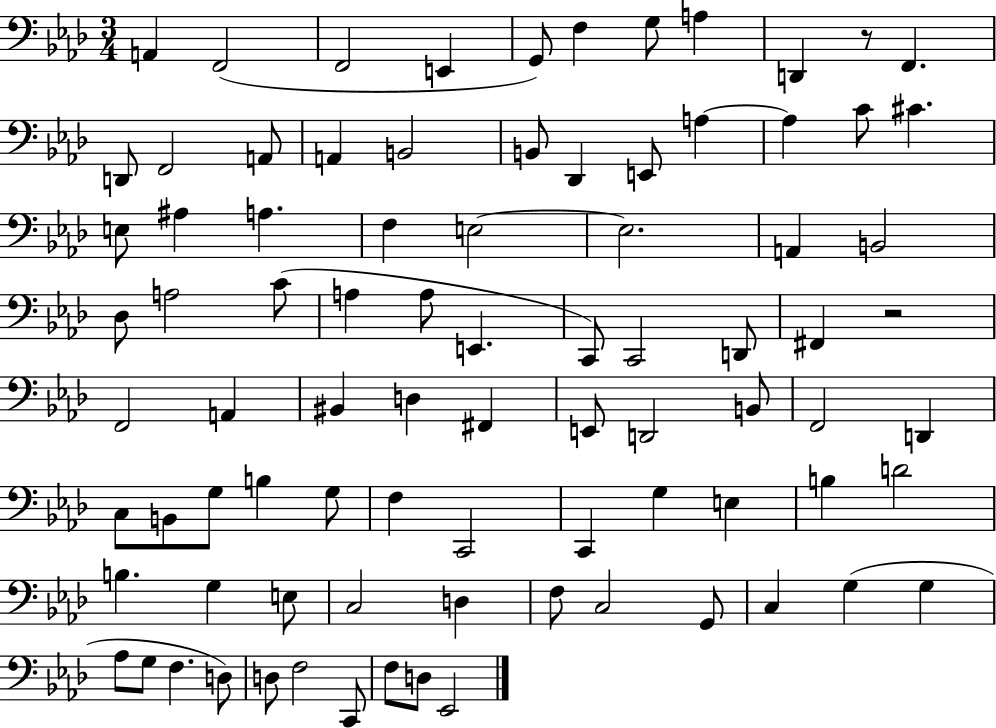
{
  \clef bass
  \numericTimeSignature
  \time 3/4
  \key aes \major
  a,4 f,2( | f,2 e,4 | g,8) f4 g8 a4 | d,4 r8 f,4. | \break d,8 f,2 a,8 | a,4 b,2 | b,8 des,4 e,8 a4~ | a4 c'8 cis'4. | \break e8 ais4 a4. | f4 e2~ | e2. | a,4 b,2 | \break des8 a2 c'8( | a4 a8 e,4. | c,8) c,2 d,8 | fis,4 r2 | \break f,2 a,4 | bis,4 d4 fis,4 | e,8 d,2 b,8 | f,2 d,4 | \break c8 b,8 g8 b4 g8 | f4 c,2 | c,4 g4 e4 | b4 d'2 | \break b4. g4 e8 | c2 d4 | f8 c2 g,8 | c4 g4( g4 | \break aes8 g8 f4. d8) | d8 f2 c,8 | f8 d8 ees,2 | \bar "|."
}